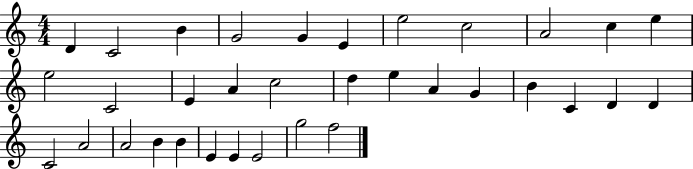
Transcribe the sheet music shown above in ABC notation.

X:1
T:
M:4/4
L:1/8
K:C
D2 C4 B2 | G4 G2 E2 | e4 c4 | A4 c2 e2 |
e4 C4 | E2 A2 c4 | d2 e2 A2 G2 | B2 C2 D2 D2 |
C4 A4 | A4 B2 B2 | E2 E2 E4 | g4 f4 |]